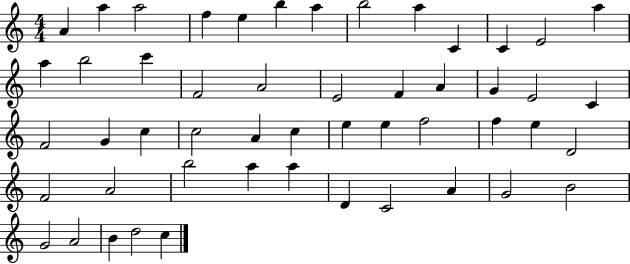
A4/q A5/q A5/h F5/q E5/q B5/q A5/q B5/h A5/q C4/q C4/q E4/h A5/q A5/q B5/h C6/q F4/h A4/h E4/h F4/q A4/q G4/q E4/h C4/q F4/h G4/q C5/q C5/h A4/q C5/q E5/q E5/q F5/h F5/q E5/q D4/h F4/h A4/h B5/h A5/q A5/q D4/q C4/h A4/q G4/h B4/h G4/h A4/h B4/q D5/h C5/q